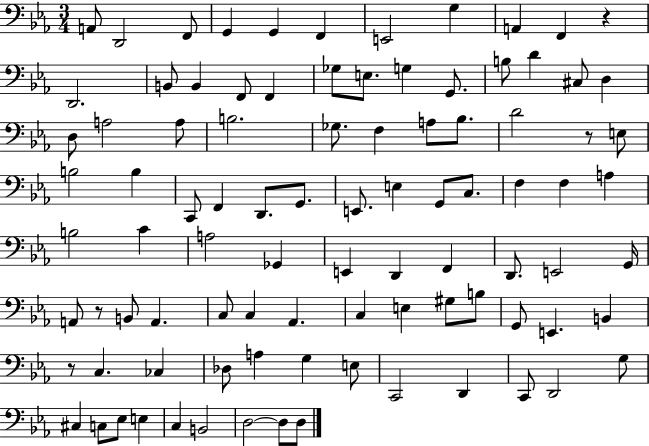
X:1
T:
M:3/4
L:1/8
K:Eb clef=bass
=A,, D,,4 F,, | G,,2 G,,2 F,,2 | =E,,4 G,2 | =A,,2 F,,2 z2 |
D,,6 | =B,, =B,,2 F,, F,,2 | _G, =E,3/2 =G,2 =G,,3/2 | =B, D2 ^C, D,2 |
D, =A,4 =A, | =B,6 | _G,3/2 F,2 =A, B,3/2 | D4 z =E, |
=B,4 =B,2 | C,, F,,2 D,,3/2 G,,3/2 | =E,,3/2 =E,2 G,, C,3/2 | F,2 F,2 =A,2 |
=B,4 C2 | =A,4 _G,,2 | =E,,2 D,,2 F,,2 | D,,3/2 =E,,4 G,,/2 |
=A,, z =B,, =A,,3 | C, C,2 A,,3 | C,2 =E,2 ^G, =B, | G,, =E,,3 =B,,2 |
z C,3 _C,2 | _D, =A,2 G,2 =E, | C,,4 D,,2 | C,, D,,4 G, |
^C,2 =C, E, =E,2 | C,2 =B,,4 | D,4- D, D, |]